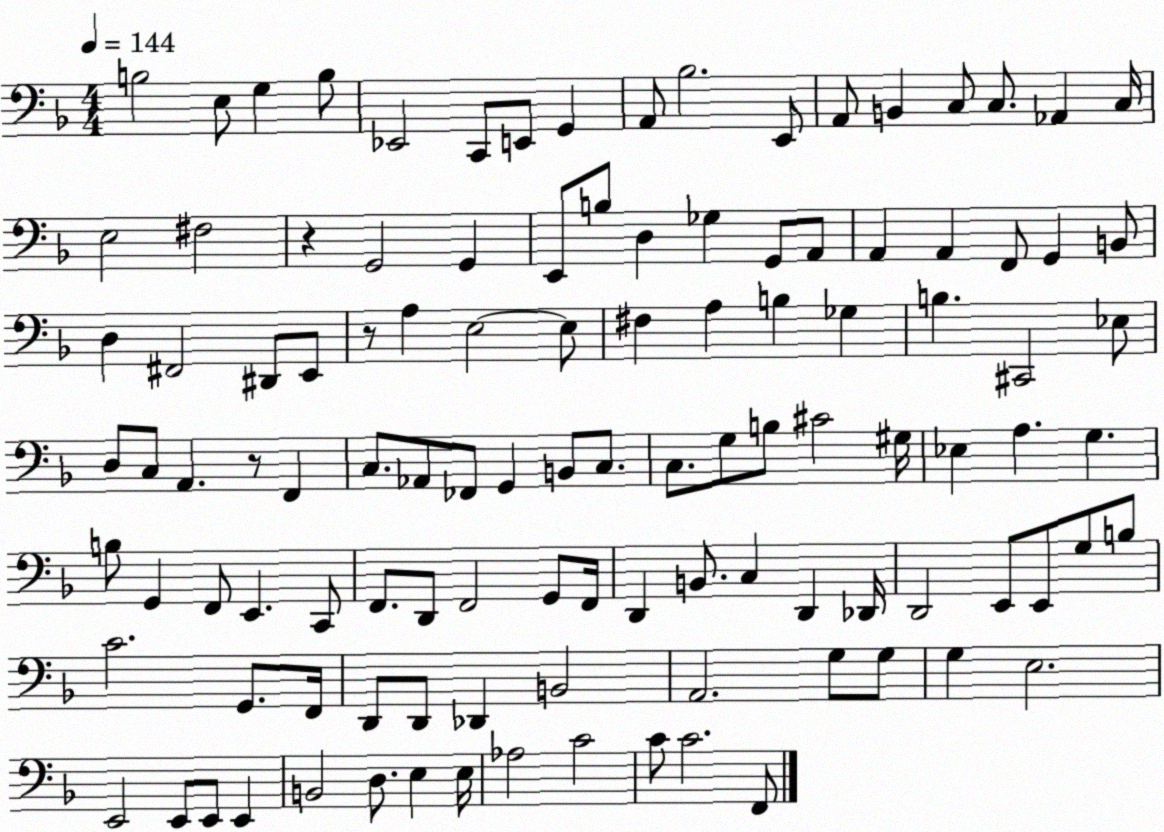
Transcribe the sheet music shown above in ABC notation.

X:1
T:
M:4/4
L:1/8
Q:1/4=144
K:F clef=bass
=B,4 E, G,2 =B, | _E,,4 C,, =E,, G,,2 | A,, B,6 E,, | A,, =B,,2 C, C,3/2 _A,,2 C,/2 |
E,4 ^F,4 | z2 G,,4 G,,2 | E,, =B, D,2 _G,2 =G,, A,, | A,,2 A,,2 F,, G,,2 =B,, |
D,2 ^F,,4 ^D,, E,, | z A,2 E,4- E, | ^F,2 A,2 =B,2 _G,2 | =B,3 ^C,,4 _E, |
D, C, A,,3 z F,,2 | C,3/2 _A,, _F,, G,,2 =B,, C,3/2 | C,3/2 G, =B, ^C4 ^G,/2 | _E,2 A,3 G,3 |
=B, G,,2 F,, E,,3 C,, | F,,3/2 D,, F,,4 G,, F,,/2 | D,,2 =B,,3/2 C,2 D,,2 _D,,/2 | D,,4 E,, E,, G, =B, |
C6 G,,3/2 F,,/2 | D,, D,, _D,,2 =B,,4 | A,,6 G, G, | G,2 E,6 |
E,,4 E,, E,, E,,2 | =B,,4 D,3/2 E,2 E,/2 | _A,4 C4 | C C6 F,, |]